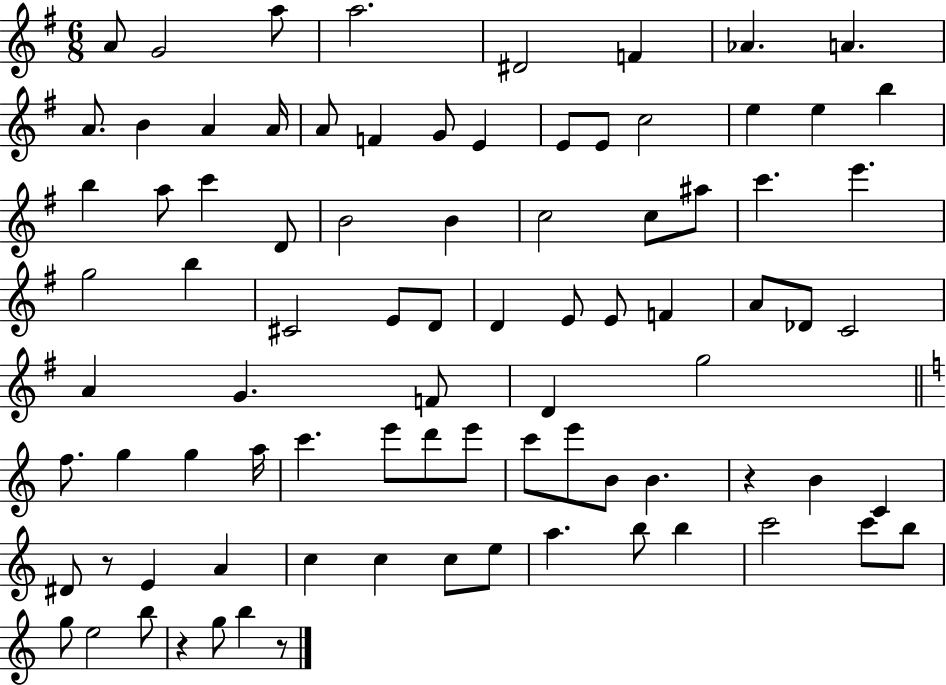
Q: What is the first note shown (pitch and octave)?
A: A4